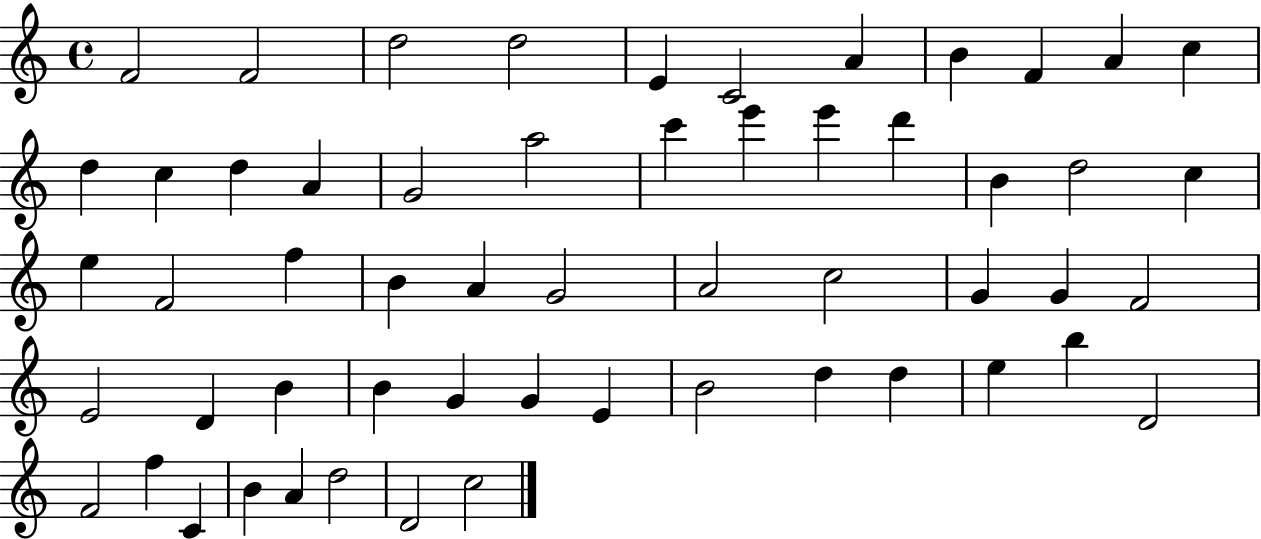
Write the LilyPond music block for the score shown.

{
  \clef treble
  \time 4/4
  \defaultTimeSignature
  \key c \major
  f'2 f'2 | d''2 d''2 | e'4 c'2 a'4 | b'4 f'4 a'4 c''4 | \break d''4 c''4 d''4 a'4 | g'2 a''2 | c'''4 e'''4 e'''4 d'''4 | b'4 d''2 c''4 | \break e''4 f'2 f''4 | b'4 a'4 g'2 | a'2 c''2 | g'4 g'4 f'2 | \break e'2 d'4 b'4 | b'4 g'4 g'4 e'4 | b'2 d''4 d''4 | e''4 b''4 d'2 | \break f'2 f''4 c'4 | b'4 a'4 d''2 | d'2 c''2 | \bar "|."
}